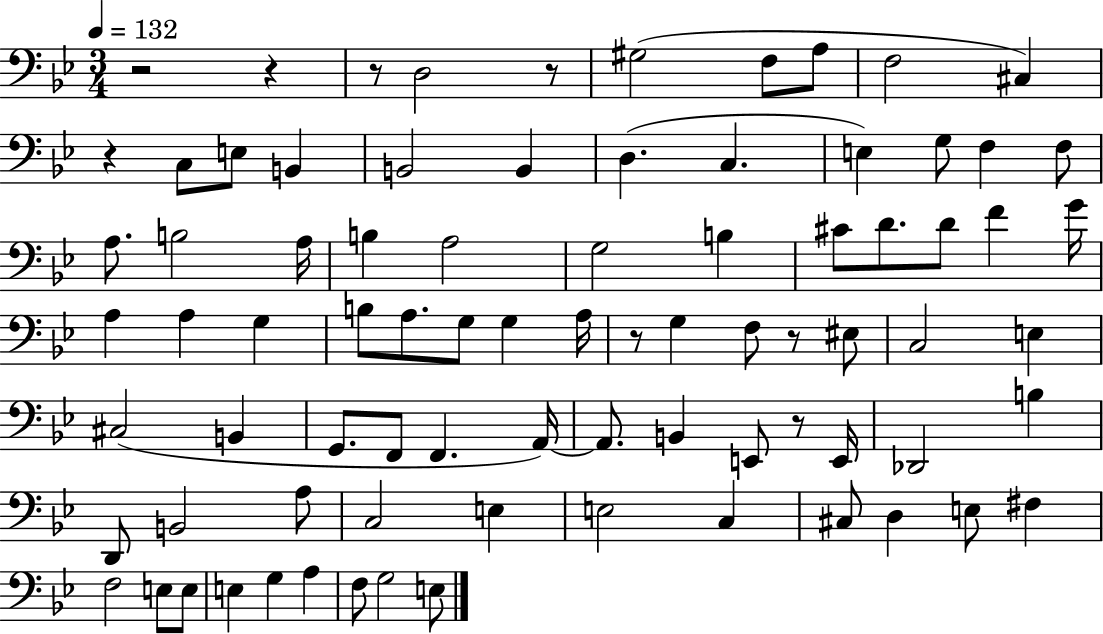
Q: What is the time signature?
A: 3/4